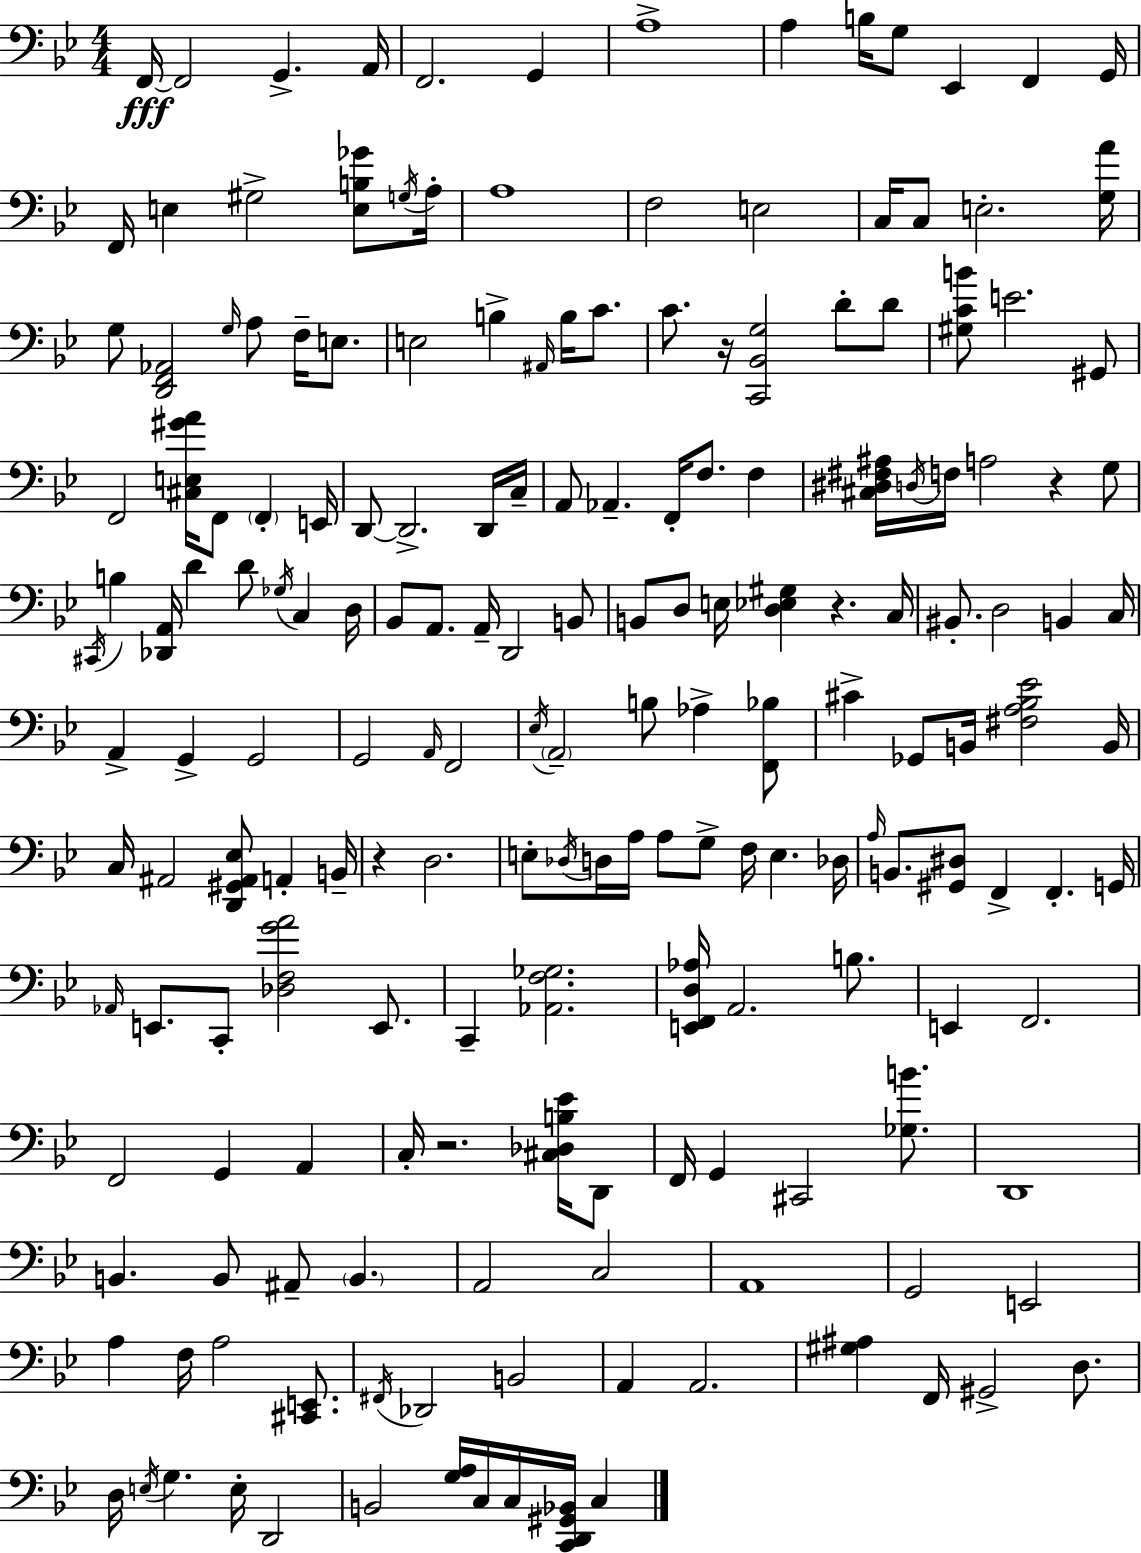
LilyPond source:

{
  \clef bass
  \numericTimeSignature
  \time 4/4
  \key bes \major
  f,16~\fff f,2 g,4.-> a,16 | f,2. g,4 | a1-> | a4 b16 g8 ees,4 f,4 g,16 | \break f,16 e4 gis2-> <e b ges'>8 \acciaccatura { g16 } a16-. | a1 | f2 e2 | c16 c8 e2.-. <g a'>16 | \break g8 <d, f, aes,>2 \grace { g16 } a8 f16-- e8. | e2 b4-> \grace { ais,16 } b16 c'8. | c'8. r16 <c, bes, g>2 d'8-. d'8 | <gis c' b'>8 e'2. gis,8 | \break f,2 <cis e gis' a'>16 f,8 \parenthesize f,4-. e,16 | d,8~ d,2.-> d,16 c16-- | a,8 aes,4.-- f,16-. f8. f4 | <cis dis fis ais>16 \acciaccatura { d16 } f16 a2 r4 g8 | \break \acciaccatura { cis,16 } b4 <des, a,>16 d'4 d'8 \acciaccatura { ges16 } c4 d16 | bes,8 a,8. a,16-- d,2 b,8 | b,8 d8 e16 <d ees gis>4 r4. c16 | bis,8.-. d2 b,4 c16 | \break a,4-> g,4-> g,2 | g,2 \grace { a,16 } f,2 | \acciaccatura { ees16 } \parenthesize a,2-- b8 aes4-> <f, bes>8 | cis'4-> ges,8 b,16 <fis a bes ees'>2 b,16 | \break c16 ais,2 <d, gis, ais, ees>8 a,4-. b,16-- | r4 d2. | e8-. \acciaccatura { des16 } d16 a16 a8 g8-> f16 e4. des16 | \grace { a16 } b,8. <gis, dis>8 f,4-> f,4.-. g,16 | \break \grace { aes,16 } e,8. c,8-. <des f g' a'>2 e,8. | c,4-- <aes, f ges>2. | <e, f, d aes>16 a,2. b8. | e,4 f,2. | \break f,2 g,4 a,4 | c16-. r2. <cis des b ees'>16 d,8 | f,16 g,4 cis,2 <ges b'>8. | d,1 | \break b,4. b,8 ais,8-- \parenthesize b,4. | a,2 c2 | a,1 | g,2 e,2 | \break a4 f16 a2 <cis, e,>8. | \acciaccatura { fis,16 } des,2 b,2 | a,4 a,2. | <gis ais>4 f,16 gis,2-> d8. | \break d16 \acciaccatura { e16 } g4. e16-. d,2 | b,2 <g a>16 c16 c16 <c, d, gis, bes,>16 c4 | \bar "|."
}